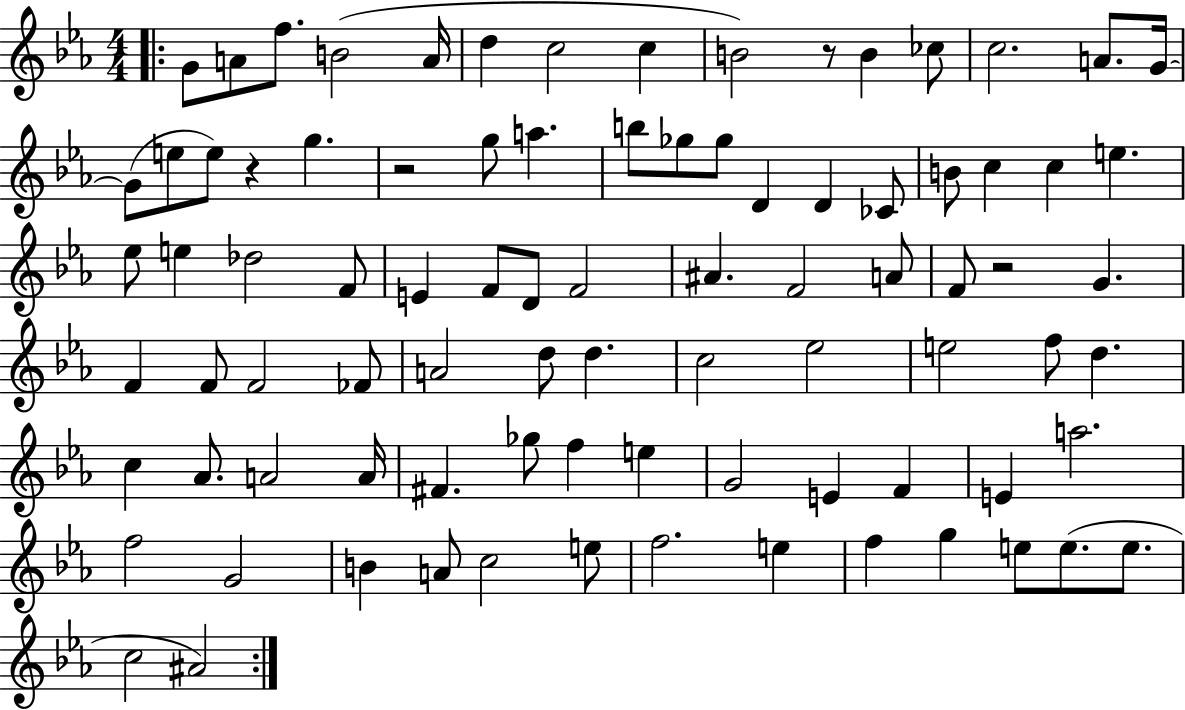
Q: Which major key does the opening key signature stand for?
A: Eb major